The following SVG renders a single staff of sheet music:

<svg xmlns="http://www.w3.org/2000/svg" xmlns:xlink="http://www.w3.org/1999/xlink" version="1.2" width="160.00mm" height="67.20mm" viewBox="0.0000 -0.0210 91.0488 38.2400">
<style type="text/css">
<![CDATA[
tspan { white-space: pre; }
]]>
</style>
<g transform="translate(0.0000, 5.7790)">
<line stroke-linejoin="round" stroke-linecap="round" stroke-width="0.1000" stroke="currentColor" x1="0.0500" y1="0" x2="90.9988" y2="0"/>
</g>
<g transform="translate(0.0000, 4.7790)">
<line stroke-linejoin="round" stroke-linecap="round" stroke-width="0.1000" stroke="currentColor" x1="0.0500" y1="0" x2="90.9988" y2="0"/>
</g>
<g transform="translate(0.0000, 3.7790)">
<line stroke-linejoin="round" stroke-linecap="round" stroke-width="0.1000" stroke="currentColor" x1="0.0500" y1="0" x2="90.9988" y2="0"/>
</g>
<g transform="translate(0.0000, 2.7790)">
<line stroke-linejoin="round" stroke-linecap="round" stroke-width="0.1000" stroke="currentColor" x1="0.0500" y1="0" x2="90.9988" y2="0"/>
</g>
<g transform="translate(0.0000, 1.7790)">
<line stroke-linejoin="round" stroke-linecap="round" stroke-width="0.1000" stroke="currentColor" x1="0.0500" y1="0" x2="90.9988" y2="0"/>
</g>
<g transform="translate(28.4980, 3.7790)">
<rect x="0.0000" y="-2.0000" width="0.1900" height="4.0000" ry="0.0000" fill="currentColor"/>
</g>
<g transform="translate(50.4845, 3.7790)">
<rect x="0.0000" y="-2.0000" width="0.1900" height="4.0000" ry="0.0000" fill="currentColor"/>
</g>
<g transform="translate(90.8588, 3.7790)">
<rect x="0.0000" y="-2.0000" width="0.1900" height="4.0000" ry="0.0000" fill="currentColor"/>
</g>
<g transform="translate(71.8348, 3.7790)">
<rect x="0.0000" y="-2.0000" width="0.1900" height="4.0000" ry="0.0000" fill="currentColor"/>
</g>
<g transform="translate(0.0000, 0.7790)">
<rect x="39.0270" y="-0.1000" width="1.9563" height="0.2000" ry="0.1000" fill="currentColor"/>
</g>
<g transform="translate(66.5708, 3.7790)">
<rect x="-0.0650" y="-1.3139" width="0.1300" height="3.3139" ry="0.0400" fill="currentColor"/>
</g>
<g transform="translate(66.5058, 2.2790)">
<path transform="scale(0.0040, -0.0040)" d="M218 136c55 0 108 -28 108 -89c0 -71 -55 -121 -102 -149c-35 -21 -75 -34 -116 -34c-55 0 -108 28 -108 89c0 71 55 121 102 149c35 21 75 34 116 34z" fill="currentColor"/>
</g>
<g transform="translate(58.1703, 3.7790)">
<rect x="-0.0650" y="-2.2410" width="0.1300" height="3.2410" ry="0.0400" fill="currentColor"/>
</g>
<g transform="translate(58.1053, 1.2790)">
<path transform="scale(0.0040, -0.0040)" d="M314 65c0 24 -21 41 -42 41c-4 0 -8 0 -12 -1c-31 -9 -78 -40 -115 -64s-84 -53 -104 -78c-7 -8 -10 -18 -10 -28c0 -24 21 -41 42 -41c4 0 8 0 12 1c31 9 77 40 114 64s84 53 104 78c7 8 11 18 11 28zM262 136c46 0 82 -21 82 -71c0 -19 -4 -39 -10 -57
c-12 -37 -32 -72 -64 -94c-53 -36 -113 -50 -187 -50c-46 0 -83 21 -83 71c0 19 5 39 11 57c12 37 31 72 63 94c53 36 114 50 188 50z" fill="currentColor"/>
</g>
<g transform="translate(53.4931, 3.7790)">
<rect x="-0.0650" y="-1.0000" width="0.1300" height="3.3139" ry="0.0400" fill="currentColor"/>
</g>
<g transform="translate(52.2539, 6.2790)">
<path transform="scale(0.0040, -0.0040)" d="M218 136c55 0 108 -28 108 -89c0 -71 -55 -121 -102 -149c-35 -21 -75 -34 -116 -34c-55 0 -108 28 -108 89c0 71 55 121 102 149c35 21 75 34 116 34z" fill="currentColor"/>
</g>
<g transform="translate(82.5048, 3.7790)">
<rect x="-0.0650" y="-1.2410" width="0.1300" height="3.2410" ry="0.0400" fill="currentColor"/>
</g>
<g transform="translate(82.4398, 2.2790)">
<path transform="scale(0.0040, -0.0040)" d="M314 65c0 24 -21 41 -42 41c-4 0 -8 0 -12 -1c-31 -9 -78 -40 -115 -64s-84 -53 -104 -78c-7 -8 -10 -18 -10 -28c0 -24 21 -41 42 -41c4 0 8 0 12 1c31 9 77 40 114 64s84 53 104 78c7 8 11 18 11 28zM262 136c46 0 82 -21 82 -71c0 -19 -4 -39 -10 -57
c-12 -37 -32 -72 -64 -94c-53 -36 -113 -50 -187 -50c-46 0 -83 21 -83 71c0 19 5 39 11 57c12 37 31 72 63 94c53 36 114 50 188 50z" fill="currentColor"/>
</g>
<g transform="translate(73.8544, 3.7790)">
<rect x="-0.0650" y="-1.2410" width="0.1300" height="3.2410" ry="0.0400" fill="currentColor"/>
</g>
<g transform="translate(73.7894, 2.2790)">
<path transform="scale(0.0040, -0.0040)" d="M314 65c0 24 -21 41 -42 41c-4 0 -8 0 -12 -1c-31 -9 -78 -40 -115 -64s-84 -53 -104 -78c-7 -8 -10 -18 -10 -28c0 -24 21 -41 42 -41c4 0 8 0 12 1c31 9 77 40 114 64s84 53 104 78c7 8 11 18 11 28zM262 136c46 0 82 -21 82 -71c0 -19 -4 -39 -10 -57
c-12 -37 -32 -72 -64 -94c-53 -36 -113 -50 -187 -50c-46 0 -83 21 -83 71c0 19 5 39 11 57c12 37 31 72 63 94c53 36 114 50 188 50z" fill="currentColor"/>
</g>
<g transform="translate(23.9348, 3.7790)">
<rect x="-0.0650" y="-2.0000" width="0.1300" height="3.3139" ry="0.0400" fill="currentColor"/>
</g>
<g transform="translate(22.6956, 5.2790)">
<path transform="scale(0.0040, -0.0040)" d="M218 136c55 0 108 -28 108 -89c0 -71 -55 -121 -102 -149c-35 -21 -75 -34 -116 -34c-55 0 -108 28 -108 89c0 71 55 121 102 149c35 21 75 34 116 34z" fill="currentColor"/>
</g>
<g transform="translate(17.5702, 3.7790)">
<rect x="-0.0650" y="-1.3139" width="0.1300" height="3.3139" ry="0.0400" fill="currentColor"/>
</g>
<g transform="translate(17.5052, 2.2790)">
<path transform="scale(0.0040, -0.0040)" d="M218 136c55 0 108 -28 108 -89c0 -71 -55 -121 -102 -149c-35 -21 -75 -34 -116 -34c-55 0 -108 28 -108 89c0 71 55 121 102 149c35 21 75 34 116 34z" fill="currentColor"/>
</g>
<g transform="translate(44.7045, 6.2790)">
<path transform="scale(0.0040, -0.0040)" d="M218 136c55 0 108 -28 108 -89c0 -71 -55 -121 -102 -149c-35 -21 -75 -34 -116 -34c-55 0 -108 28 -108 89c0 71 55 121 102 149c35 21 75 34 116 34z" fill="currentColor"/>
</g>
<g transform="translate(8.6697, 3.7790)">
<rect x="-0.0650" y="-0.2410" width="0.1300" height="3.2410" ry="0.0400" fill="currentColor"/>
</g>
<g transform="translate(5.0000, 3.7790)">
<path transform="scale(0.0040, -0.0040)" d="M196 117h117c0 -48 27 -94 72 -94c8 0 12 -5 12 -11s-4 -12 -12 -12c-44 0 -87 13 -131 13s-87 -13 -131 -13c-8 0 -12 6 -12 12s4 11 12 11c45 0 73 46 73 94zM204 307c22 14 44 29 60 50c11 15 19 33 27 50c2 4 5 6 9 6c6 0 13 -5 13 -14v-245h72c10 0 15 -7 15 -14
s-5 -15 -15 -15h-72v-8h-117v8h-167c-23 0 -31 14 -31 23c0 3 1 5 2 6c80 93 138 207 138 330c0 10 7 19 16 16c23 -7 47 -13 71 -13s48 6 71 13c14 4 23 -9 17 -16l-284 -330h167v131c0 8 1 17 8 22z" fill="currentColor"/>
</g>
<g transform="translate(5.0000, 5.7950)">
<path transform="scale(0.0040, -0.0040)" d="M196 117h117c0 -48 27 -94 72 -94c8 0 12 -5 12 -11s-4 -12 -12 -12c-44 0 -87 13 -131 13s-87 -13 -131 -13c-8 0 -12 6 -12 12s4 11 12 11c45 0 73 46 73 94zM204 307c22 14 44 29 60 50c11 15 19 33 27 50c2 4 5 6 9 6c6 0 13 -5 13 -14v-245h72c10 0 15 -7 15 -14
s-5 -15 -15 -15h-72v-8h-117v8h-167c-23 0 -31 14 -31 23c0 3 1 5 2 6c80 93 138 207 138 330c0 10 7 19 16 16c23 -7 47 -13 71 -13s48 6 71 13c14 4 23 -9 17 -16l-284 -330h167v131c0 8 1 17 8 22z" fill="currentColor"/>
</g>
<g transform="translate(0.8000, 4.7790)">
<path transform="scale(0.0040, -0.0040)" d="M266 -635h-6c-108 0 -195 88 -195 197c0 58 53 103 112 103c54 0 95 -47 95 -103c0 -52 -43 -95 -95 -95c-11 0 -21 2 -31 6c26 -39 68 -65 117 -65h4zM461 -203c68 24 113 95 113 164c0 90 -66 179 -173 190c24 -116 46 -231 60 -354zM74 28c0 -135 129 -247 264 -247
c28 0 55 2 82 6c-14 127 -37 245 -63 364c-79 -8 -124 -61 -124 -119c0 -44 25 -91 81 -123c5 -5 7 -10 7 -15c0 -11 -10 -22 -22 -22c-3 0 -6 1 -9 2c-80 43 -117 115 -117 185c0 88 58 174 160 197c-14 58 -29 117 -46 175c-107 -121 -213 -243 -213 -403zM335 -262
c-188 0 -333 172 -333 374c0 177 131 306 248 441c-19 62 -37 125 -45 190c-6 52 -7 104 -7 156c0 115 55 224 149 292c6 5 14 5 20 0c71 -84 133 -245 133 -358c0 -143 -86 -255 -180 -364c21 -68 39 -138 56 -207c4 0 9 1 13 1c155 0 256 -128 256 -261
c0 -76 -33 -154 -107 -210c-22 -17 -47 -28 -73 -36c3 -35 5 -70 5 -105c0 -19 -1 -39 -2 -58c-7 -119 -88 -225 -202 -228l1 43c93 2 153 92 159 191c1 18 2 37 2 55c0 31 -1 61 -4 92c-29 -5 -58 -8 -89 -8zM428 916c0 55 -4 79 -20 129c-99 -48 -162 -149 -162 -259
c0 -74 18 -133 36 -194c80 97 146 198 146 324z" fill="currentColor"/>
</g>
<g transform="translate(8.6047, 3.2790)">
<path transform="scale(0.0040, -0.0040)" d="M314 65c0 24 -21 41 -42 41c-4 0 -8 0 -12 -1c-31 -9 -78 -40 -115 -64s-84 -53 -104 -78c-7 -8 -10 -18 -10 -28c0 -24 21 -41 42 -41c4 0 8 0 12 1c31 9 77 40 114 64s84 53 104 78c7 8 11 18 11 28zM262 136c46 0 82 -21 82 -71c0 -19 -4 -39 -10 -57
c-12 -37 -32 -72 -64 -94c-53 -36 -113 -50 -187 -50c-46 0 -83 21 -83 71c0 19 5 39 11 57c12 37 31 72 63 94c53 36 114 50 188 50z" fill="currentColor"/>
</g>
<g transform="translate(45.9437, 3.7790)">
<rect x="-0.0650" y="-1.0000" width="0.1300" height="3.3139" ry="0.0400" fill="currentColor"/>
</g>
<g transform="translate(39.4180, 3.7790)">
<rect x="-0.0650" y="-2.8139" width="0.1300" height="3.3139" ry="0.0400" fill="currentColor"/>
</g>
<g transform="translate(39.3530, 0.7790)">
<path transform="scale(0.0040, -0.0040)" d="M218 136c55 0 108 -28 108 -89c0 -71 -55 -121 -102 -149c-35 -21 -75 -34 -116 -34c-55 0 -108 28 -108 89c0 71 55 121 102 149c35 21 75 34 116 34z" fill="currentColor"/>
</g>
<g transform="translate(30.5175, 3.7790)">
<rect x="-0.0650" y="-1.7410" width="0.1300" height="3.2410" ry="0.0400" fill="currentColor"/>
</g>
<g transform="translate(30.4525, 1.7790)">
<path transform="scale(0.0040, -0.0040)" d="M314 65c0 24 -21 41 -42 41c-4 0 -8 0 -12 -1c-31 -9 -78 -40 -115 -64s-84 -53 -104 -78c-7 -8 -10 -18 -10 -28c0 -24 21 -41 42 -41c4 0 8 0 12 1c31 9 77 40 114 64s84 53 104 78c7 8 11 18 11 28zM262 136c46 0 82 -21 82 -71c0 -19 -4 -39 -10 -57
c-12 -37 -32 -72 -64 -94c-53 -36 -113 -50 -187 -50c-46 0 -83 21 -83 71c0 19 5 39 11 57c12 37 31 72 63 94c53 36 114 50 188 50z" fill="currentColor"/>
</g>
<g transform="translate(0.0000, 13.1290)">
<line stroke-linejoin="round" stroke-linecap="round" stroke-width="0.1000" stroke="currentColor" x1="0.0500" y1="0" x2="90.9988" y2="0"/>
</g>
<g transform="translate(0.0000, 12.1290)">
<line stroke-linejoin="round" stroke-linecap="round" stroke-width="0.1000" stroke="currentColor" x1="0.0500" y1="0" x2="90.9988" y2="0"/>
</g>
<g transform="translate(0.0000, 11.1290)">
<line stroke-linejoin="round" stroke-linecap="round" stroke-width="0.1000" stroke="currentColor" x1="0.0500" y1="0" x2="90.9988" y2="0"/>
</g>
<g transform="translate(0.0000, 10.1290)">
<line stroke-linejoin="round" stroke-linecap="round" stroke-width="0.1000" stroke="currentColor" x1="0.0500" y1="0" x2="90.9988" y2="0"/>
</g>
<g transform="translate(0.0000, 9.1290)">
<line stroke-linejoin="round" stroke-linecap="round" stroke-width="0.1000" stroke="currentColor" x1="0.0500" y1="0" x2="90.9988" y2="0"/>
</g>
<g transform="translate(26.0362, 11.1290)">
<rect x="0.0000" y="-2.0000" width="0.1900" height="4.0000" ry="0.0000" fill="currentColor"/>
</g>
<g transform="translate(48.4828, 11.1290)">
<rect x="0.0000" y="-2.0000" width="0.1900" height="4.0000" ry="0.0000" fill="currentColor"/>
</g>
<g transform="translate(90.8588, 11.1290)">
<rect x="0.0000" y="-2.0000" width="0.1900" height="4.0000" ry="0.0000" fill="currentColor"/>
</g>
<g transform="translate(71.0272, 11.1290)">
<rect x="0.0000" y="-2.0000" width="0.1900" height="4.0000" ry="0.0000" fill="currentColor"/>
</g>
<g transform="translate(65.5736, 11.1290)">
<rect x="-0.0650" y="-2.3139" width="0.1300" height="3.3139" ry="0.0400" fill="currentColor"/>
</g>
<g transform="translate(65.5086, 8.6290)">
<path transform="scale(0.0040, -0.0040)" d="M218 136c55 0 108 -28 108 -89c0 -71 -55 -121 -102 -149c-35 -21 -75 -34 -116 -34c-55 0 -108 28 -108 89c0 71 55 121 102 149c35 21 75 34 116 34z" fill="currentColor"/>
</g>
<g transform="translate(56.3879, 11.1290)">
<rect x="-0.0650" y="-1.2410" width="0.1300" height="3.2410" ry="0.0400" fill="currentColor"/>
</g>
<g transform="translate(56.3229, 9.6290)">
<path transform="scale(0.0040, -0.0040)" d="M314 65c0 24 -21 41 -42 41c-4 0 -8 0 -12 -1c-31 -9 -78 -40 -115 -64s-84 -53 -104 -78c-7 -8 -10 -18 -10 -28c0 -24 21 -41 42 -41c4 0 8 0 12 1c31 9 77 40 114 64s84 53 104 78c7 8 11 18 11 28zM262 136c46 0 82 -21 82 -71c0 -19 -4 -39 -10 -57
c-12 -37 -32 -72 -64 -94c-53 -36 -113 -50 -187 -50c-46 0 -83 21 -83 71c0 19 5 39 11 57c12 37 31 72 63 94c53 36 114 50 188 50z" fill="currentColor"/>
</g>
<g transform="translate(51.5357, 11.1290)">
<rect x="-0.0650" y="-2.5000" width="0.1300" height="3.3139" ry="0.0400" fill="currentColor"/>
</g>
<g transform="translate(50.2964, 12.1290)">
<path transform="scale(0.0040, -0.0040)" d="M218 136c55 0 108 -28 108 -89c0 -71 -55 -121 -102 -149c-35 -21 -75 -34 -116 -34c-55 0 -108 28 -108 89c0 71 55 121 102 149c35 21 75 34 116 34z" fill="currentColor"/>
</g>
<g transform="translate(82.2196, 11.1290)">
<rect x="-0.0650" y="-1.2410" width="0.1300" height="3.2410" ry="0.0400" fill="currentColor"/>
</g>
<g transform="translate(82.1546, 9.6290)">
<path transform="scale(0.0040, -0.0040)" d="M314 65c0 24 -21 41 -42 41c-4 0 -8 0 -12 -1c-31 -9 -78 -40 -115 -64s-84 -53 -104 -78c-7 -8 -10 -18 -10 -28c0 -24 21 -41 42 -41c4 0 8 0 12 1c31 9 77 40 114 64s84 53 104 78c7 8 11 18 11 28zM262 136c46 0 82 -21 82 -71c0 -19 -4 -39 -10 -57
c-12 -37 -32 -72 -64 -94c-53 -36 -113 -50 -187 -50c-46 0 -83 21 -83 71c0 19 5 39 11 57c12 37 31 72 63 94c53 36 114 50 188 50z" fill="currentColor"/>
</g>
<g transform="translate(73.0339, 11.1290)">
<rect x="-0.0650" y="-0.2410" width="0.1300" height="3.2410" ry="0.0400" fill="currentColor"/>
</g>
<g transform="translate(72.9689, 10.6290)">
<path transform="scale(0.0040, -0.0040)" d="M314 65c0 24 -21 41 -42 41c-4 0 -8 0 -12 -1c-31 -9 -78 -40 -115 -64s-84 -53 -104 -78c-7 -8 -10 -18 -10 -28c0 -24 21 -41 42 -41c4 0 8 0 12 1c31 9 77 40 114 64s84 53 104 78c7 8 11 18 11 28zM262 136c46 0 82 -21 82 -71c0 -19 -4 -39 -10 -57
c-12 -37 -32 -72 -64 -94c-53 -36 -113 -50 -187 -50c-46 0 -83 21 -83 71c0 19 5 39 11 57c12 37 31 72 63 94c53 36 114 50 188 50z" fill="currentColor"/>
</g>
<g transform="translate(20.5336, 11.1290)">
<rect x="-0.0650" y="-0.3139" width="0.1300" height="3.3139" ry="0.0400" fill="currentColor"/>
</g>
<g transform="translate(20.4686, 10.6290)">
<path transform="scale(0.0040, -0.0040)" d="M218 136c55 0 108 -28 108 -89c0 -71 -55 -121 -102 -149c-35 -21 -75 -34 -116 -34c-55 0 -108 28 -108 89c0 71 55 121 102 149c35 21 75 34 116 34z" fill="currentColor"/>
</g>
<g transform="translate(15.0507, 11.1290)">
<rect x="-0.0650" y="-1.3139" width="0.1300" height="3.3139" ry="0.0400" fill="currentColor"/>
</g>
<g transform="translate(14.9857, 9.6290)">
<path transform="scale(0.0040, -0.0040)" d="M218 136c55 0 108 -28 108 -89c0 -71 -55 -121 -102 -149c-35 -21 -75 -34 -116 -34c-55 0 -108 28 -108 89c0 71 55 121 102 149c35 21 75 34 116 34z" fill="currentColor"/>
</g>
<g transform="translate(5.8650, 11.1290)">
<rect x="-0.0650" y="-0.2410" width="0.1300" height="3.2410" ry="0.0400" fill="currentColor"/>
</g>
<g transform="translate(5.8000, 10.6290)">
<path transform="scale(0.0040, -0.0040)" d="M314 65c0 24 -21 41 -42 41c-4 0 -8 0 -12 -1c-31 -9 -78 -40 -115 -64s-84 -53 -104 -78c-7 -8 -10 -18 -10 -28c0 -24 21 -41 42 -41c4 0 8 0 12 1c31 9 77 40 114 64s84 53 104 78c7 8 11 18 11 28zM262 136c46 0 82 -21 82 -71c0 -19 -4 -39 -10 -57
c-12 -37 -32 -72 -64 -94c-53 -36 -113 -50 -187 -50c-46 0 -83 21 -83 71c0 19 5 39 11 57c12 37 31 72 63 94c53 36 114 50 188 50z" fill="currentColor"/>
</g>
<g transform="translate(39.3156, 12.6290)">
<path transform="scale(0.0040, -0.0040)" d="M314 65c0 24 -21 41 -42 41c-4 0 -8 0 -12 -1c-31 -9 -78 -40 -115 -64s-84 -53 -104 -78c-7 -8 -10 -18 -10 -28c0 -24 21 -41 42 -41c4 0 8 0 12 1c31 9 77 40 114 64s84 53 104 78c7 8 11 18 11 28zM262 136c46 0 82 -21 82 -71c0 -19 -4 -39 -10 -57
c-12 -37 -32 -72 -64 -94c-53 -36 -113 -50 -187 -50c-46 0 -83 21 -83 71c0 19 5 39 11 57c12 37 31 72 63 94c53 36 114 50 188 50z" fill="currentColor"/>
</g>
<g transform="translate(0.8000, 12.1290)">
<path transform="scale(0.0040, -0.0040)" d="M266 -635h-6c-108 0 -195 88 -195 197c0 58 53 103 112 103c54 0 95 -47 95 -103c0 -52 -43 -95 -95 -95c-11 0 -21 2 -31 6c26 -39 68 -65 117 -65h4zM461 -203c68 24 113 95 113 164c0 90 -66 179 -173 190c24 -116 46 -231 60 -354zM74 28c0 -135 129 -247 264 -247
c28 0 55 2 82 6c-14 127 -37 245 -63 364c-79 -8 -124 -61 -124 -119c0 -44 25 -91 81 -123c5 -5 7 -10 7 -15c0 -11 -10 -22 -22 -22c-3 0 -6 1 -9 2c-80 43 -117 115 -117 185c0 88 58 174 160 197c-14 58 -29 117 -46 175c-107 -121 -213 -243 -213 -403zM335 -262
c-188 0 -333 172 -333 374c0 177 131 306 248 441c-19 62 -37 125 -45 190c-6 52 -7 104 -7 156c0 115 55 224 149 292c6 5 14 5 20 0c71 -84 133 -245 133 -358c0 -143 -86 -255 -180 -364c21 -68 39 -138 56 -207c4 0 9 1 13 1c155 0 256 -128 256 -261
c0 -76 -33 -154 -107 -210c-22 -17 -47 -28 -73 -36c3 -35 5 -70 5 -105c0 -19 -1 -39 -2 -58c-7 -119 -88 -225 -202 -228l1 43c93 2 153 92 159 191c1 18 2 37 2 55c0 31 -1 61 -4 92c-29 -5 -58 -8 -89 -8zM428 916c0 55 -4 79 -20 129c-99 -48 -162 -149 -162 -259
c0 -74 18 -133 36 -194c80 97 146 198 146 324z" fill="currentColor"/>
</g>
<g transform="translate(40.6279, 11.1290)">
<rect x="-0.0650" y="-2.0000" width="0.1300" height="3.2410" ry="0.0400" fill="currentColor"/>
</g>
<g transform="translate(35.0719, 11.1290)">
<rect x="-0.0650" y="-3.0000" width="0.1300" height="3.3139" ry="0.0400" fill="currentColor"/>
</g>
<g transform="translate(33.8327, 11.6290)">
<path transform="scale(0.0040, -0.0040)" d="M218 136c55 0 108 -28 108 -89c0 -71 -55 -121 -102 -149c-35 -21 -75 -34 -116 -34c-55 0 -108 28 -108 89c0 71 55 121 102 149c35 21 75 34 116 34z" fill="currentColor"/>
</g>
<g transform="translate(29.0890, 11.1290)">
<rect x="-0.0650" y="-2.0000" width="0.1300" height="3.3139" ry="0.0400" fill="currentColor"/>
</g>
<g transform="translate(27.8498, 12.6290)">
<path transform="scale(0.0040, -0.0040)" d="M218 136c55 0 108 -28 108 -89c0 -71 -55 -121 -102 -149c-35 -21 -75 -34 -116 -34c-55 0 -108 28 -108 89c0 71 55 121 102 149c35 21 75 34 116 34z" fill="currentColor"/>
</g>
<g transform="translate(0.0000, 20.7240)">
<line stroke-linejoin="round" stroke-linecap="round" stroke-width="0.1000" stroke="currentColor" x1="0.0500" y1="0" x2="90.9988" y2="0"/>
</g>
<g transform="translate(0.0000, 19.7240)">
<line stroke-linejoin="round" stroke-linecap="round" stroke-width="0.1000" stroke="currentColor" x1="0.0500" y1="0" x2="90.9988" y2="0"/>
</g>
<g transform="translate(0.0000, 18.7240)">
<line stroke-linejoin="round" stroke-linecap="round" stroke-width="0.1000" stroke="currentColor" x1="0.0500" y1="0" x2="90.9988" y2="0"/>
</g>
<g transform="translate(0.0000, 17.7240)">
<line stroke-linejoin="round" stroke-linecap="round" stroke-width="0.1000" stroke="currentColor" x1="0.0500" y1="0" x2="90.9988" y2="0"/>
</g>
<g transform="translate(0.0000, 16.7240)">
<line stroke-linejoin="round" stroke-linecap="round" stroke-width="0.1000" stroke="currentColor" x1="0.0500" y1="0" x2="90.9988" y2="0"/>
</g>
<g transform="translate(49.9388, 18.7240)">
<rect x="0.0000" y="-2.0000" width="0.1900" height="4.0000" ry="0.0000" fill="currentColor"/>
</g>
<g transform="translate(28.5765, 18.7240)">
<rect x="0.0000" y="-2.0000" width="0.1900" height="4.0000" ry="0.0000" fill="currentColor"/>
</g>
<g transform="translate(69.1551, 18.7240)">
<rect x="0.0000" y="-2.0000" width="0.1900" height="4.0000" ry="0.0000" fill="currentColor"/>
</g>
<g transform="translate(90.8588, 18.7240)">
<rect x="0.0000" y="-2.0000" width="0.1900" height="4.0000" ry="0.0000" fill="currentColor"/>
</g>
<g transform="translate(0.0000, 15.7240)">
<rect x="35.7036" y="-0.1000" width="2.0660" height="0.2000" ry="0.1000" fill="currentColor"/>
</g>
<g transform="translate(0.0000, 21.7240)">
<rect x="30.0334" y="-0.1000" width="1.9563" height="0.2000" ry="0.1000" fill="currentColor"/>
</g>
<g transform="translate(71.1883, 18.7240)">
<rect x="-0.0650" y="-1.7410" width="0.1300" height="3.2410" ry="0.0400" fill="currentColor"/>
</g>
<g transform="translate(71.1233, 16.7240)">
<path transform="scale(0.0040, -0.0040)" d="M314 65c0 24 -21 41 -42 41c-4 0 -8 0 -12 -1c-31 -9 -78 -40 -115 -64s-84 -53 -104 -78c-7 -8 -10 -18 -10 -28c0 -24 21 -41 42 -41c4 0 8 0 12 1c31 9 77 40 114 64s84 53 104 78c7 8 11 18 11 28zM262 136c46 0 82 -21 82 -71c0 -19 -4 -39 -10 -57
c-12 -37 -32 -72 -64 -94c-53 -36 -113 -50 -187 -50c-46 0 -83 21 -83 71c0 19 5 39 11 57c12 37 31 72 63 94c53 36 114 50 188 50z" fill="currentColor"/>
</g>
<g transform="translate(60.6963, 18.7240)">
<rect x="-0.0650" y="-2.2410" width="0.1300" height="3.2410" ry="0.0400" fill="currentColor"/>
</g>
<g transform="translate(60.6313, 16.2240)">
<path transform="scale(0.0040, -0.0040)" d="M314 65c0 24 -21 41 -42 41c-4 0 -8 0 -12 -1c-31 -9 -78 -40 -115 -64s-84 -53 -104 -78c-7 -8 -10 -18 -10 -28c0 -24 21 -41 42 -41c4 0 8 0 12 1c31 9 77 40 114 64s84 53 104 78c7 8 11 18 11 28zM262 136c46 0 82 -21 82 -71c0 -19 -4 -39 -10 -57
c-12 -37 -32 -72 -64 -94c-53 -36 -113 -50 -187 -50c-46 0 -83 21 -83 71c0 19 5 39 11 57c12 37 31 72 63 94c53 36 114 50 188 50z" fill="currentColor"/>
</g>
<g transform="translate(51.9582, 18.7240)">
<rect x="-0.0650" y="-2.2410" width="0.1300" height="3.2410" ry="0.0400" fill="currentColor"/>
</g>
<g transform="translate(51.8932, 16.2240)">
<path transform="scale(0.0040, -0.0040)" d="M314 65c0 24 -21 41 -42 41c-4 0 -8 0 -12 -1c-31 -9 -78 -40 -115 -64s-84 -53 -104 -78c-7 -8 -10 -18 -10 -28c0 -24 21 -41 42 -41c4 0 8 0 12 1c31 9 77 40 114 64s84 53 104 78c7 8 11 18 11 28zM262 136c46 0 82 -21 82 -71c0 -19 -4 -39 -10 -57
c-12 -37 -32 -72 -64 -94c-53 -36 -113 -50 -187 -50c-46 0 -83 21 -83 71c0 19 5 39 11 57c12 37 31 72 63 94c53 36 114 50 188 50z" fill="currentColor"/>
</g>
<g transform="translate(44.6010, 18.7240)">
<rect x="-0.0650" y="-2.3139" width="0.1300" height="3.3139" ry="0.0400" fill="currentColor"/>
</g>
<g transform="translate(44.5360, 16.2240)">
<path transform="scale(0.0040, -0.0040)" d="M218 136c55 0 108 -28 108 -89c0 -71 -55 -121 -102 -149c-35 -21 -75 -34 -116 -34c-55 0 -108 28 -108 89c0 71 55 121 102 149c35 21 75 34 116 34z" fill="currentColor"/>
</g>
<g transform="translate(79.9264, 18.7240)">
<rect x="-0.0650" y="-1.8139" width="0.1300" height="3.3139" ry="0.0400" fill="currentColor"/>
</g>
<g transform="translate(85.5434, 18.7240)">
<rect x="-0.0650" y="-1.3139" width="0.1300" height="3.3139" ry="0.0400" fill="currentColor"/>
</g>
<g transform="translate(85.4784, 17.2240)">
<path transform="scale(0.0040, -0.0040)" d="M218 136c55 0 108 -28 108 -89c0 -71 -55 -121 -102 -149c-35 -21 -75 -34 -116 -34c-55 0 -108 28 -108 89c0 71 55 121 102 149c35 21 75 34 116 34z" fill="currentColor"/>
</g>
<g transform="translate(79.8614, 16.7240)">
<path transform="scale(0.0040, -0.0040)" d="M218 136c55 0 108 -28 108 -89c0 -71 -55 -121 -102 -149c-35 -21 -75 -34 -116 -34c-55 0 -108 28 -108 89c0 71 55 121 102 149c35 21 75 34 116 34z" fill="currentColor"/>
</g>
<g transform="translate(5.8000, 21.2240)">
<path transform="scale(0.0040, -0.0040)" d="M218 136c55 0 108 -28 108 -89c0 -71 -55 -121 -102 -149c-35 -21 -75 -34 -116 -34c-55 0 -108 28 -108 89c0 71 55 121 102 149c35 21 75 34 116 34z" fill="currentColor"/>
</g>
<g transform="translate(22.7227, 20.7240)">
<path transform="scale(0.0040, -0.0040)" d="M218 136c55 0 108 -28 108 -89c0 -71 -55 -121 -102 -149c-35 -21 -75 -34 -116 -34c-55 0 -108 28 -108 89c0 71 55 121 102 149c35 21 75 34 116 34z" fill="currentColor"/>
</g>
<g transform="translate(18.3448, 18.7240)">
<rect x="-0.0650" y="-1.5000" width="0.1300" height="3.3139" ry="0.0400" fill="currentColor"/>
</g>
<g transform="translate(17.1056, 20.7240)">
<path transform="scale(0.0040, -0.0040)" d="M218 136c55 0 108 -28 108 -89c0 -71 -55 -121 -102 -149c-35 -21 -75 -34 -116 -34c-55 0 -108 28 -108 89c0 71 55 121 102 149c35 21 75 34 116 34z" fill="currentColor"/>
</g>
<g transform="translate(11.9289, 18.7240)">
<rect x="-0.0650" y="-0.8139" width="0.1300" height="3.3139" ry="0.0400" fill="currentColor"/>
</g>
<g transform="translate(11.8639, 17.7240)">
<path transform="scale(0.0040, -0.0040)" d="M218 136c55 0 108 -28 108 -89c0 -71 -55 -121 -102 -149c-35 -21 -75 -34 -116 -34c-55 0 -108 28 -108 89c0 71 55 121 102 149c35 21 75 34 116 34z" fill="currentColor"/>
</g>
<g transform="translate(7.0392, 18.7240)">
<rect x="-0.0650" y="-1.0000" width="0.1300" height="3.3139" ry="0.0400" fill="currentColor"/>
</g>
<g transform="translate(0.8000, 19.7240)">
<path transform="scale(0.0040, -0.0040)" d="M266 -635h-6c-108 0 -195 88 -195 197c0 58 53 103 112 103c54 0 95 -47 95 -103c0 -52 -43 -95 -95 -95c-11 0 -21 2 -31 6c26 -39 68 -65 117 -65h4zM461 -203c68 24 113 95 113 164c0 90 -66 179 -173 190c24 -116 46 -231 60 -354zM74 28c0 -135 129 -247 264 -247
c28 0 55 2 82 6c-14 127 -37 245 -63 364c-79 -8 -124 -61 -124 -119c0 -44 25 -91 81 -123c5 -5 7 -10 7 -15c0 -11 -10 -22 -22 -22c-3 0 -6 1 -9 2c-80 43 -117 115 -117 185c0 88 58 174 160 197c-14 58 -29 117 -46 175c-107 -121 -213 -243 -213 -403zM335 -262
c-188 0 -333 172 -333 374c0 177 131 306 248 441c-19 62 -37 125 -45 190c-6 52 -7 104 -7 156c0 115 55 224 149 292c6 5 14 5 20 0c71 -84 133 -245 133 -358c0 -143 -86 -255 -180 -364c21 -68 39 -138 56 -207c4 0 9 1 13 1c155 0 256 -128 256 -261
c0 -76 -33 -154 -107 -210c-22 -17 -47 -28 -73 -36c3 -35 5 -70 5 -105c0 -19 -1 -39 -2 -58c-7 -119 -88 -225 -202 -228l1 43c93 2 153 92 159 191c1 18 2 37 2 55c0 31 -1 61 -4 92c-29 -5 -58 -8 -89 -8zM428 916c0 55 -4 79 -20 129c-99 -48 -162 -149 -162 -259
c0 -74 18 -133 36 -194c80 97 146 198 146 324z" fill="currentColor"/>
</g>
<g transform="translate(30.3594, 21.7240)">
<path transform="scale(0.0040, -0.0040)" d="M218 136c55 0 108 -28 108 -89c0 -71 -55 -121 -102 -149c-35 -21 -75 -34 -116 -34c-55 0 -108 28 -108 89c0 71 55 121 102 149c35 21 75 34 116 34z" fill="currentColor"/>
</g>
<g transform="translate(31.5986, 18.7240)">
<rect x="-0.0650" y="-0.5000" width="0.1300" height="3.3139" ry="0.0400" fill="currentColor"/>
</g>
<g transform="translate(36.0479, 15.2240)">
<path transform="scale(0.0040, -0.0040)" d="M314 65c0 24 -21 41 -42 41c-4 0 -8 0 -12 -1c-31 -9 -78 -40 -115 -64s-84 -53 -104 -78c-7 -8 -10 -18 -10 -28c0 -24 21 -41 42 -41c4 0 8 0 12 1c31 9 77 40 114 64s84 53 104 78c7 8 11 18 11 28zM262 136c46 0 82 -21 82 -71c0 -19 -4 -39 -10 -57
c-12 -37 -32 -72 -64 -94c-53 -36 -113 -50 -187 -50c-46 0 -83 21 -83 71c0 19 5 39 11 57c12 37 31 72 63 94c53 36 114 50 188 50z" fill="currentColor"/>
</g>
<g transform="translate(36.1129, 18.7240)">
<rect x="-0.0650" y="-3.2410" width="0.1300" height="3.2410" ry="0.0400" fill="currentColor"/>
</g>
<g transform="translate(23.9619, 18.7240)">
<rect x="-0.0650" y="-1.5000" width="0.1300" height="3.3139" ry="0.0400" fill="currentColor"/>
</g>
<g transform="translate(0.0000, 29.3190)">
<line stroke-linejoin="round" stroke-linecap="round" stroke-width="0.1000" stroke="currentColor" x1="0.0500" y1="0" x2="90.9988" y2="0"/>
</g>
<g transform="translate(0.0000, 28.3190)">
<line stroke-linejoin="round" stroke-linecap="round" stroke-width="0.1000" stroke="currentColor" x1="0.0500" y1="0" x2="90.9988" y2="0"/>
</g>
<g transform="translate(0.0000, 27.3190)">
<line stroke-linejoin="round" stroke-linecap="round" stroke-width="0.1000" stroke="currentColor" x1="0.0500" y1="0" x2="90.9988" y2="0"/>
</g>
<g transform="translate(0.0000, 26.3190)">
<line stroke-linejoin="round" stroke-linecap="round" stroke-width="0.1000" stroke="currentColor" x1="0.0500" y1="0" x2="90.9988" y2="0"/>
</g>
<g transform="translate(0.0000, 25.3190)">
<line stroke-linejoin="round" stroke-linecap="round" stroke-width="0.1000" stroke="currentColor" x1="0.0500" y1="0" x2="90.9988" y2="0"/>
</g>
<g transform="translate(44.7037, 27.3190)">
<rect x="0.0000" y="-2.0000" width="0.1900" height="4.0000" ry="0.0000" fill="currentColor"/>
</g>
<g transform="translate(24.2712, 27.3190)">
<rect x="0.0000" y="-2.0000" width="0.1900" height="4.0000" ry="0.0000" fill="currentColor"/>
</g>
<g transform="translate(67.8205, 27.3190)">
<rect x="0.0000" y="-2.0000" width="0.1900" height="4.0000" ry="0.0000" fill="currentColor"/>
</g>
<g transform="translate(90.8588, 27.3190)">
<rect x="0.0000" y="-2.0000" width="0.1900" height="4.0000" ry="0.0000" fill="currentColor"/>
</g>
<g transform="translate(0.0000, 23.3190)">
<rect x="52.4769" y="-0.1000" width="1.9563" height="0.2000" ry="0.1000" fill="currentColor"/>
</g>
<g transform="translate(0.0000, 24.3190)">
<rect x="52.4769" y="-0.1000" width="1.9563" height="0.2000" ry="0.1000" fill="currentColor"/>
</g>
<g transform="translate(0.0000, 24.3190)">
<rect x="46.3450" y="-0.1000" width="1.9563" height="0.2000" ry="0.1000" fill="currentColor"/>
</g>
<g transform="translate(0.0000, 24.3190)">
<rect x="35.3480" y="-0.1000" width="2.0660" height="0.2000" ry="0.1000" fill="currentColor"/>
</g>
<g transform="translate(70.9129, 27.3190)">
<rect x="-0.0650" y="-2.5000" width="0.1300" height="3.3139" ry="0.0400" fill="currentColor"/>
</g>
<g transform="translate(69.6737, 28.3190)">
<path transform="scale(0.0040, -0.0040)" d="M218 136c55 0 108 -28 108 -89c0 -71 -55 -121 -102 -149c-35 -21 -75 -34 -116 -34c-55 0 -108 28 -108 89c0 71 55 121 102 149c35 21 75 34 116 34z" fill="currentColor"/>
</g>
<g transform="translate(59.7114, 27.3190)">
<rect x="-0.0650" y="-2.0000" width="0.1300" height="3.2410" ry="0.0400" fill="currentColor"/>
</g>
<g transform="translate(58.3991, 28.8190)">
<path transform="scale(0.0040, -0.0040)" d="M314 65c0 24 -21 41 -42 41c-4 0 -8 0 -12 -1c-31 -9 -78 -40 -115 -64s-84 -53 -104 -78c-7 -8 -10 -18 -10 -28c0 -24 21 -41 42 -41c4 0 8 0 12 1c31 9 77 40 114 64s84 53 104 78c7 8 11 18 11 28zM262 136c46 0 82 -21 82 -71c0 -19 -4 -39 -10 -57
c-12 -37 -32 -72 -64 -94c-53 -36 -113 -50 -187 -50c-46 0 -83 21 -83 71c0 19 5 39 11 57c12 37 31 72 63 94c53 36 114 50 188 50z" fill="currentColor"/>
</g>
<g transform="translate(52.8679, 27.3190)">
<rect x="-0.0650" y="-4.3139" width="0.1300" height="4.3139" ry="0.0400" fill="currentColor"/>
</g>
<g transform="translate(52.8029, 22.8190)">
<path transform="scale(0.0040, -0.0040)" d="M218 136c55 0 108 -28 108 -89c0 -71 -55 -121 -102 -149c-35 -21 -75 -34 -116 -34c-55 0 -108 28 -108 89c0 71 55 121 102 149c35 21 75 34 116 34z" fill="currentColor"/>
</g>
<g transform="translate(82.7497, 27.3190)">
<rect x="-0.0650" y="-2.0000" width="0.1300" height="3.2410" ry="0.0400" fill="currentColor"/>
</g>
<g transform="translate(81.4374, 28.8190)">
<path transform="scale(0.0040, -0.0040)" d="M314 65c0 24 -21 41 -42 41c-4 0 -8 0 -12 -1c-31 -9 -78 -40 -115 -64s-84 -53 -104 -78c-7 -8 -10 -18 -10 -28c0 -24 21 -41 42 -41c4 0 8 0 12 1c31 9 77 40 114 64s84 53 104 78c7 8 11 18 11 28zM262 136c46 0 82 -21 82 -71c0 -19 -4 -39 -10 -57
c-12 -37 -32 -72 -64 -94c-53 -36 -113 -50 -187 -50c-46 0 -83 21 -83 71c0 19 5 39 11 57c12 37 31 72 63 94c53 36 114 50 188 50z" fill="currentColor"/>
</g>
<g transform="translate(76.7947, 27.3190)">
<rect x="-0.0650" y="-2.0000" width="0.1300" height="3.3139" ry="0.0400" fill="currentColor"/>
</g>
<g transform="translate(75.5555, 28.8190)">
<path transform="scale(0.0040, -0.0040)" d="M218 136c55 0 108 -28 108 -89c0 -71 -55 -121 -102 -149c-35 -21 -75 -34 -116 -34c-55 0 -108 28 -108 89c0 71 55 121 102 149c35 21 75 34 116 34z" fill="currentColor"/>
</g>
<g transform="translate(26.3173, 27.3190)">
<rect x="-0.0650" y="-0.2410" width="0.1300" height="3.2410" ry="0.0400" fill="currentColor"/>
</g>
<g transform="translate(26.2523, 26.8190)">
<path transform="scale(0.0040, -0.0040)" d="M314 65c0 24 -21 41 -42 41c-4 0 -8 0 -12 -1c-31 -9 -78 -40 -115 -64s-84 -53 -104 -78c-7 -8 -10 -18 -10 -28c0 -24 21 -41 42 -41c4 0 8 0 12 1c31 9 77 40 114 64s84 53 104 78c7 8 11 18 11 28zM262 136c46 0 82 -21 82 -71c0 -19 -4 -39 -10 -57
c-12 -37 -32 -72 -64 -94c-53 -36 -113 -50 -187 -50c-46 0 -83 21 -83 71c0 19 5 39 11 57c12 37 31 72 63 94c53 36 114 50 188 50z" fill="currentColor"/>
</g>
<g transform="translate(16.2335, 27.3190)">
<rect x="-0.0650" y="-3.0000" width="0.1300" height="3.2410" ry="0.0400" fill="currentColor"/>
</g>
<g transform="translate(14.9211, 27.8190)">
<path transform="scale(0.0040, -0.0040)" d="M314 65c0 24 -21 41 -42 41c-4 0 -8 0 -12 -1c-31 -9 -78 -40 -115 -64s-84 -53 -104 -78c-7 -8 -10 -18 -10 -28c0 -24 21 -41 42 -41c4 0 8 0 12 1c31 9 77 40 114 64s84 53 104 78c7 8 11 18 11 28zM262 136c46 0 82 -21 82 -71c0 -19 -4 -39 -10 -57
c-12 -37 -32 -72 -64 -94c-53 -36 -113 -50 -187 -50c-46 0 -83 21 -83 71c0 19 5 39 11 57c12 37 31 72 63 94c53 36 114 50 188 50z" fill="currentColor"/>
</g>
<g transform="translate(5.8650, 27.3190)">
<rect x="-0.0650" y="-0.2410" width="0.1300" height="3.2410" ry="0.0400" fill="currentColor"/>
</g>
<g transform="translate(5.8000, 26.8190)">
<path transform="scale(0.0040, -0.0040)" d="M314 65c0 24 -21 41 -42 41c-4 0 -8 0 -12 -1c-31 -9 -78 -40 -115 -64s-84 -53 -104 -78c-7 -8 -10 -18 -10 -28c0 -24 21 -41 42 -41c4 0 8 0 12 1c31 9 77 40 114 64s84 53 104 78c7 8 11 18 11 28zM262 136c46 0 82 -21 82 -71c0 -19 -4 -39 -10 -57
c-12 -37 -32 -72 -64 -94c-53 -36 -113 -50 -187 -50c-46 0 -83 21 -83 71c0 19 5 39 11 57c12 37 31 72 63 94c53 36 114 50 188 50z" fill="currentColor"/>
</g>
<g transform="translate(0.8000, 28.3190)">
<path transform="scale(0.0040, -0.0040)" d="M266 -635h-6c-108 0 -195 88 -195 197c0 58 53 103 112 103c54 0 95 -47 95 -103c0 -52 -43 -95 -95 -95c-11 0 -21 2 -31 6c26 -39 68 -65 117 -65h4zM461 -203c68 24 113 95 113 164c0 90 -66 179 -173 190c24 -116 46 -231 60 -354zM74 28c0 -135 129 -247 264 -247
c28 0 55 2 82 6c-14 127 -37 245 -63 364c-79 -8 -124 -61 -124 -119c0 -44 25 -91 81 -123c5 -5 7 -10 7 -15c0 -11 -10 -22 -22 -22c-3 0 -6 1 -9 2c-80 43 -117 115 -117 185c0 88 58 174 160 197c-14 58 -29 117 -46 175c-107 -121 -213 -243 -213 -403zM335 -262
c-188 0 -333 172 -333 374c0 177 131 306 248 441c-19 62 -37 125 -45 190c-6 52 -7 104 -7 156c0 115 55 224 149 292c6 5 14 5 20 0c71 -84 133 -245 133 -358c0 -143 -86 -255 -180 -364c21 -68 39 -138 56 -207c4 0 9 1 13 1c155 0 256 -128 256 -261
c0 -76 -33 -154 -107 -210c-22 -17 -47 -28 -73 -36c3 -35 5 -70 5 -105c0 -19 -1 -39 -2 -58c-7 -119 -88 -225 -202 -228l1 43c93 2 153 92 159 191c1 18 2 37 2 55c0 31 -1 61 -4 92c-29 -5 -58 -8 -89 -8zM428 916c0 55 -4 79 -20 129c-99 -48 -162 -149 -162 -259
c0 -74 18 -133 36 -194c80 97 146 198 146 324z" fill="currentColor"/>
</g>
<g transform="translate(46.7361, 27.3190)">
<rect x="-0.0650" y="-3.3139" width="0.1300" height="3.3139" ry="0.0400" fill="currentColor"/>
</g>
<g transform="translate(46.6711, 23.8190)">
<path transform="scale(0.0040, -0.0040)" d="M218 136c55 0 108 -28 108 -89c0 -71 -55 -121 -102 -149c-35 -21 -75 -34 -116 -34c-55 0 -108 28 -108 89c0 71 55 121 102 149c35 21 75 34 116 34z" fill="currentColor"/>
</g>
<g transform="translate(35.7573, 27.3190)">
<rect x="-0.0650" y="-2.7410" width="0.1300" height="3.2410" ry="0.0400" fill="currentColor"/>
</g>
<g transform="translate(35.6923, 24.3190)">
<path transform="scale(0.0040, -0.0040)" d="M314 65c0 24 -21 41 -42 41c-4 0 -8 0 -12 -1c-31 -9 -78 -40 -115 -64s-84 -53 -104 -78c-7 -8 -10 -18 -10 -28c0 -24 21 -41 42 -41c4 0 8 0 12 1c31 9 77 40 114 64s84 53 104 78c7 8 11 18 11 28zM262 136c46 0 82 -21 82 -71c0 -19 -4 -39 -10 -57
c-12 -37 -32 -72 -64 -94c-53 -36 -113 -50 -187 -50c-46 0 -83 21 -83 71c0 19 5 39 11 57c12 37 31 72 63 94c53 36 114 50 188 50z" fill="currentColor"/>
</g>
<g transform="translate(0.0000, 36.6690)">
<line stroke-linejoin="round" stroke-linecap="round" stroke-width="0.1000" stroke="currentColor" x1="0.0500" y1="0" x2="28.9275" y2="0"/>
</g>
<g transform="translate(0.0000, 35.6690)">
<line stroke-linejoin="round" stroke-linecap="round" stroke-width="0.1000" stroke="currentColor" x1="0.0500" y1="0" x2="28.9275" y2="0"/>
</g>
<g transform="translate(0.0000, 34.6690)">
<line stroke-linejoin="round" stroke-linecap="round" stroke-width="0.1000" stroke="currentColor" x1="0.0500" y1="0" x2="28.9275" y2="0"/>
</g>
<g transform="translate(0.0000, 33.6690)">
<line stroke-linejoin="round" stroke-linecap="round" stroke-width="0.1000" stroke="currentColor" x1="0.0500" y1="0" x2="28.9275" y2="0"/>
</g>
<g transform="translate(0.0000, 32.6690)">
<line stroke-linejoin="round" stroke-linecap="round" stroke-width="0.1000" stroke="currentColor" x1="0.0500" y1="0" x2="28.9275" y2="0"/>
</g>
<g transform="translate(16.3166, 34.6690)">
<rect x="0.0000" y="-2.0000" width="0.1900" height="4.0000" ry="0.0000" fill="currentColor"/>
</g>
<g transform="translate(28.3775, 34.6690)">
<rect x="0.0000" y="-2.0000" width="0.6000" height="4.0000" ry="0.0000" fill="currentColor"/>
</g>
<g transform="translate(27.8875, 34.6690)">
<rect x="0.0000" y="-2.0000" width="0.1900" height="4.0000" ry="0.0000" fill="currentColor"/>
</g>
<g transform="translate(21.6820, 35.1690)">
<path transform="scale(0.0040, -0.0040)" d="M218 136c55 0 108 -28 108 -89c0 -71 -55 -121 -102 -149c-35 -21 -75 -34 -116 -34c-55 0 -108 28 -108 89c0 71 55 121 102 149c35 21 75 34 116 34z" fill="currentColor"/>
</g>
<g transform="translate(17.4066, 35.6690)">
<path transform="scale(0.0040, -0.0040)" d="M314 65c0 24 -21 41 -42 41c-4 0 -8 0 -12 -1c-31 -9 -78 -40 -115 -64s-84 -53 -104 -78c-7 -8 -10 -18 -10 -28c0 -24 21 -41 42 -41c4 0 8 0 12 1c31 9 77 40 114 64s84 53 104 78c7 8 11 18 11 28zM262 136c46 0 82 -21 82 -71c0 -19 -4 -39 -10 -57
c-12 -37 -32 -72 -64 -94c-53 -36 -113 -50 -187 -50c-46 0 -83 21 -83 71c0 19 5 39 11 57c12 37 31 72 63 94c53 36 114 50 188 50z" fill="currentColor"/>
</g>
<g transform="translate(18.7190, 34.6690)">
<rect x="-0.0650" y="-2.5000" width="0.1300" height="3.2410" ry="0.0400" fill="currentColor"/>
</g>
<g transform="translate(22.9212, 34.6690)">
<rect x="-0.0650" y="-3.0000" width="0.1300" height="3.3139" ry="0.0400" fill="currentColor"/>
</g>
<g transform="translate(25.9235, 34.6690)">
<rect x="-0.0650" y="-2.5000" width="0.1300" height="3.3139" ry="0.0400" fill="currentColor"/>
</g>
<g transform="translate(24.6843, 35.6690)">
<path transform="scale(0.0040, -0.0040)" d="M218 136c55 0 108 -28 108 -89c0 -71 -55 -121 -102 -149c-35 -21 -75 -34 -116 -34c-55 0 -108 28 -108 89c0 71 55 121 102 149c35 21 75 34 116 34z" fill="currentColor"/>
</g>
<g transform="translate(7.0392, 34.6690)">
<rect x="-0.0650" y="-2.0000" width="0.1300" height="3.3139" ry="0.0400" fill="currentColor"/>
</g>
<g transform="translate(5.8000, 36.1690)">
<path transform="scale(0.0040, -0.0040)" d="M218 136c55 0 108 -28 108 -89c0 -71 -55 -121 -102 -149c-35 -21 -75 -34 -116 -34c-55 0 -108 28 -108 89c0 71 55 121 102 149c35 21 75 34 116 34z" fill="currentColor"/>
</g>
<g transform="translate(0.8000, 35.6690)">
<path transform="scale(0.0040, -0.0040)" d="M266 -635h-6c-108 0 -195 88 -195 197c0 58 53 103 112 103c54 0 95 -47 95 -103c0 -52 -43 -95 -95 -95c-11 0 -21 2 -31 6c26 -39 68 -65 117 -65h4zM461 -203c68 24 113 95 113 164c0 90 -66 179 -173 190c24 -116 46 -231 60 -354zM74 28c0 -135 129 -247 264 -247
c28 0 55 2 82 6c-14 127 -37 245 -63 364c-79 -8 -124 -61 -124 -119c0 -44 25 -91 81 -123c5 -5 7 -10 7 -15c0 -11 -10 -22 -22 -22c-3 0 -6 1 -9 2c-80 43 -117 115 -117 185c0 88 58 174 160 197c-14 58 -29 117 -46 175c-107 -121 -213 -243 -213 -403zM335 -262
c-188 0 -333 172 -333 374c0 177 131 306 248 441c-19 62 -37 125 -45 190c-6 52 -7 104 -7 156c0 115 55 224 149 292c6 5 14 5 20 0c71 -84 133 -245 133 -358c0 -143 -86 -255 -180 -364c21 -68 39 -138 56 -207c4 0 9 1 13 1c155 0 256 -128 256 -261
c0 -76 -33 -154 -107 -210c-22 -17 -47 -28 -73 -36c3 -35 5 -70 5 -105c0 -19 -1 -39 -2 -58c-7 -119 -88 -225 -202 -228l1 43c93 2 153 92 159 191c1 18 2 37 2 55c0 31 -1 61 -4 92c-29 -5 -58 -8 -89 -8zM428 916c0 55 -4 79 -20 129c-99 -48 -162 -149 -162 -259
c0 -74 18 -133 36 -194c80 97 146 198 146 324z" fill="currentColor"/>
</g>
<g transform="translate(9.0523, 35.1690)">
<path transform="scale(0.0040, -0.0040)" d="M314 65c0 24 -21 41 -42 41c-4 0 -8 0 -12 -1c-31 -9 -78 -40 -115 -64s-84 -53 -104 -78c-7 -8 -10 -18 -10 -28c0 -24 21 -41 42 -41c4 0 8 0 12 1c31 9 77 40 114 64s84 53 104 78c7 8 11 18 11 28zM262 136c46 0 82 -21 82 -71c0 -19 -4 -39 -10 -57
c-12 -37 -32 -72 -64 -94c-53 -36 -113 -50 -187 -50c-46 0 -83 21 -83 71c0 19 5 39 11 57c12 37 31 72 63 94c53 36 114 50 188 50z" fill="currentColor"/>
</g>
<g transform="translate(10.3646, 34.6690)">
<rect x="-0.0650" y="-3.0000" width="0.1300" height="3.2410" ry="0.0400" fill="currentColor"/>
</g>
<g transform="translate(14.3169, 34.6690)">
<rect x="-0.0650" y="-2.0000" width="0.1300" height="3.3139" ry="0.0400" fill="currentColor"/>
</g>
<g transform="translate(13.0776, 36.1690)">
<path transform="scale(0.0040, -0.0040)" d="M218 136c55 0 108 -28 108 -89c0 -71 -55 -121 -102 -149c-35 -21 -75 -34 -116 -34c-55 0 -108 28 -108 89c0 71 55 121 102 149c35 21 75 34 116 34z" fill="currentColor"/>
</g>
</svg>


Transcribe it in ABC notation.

X:1
T:
M:4/4
L:1/8
K:C
c4 e2 F2 | f4 a2 D2 | D2 g4 e2 | e4 e4 |
c4 e2 c2 | F2 A2 F4 | G2 e4 g2 | c4 e4 |
D2 d2 E2 E2 | C2 b4 g2 | g4 g4 | f4 f2 e2 |
c4 A4 | c4 a4 | b2 d'2 F4 | G2 F2 F4 |
F2 A4 F2 | G4 A2 G2 |]